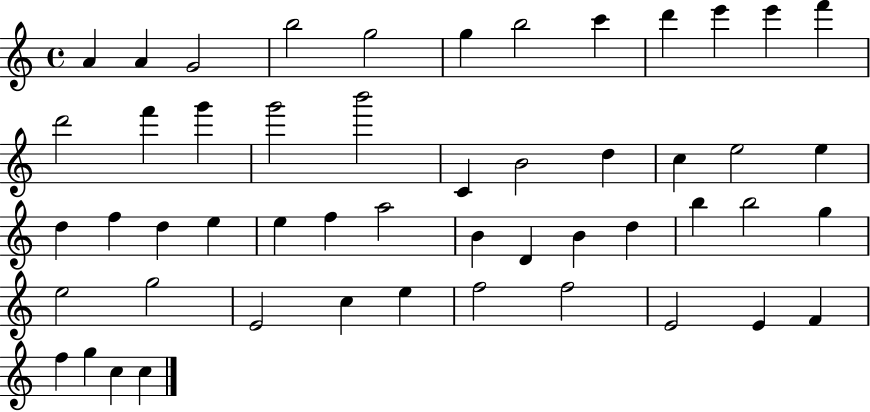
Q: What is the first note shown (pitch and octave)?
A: A4